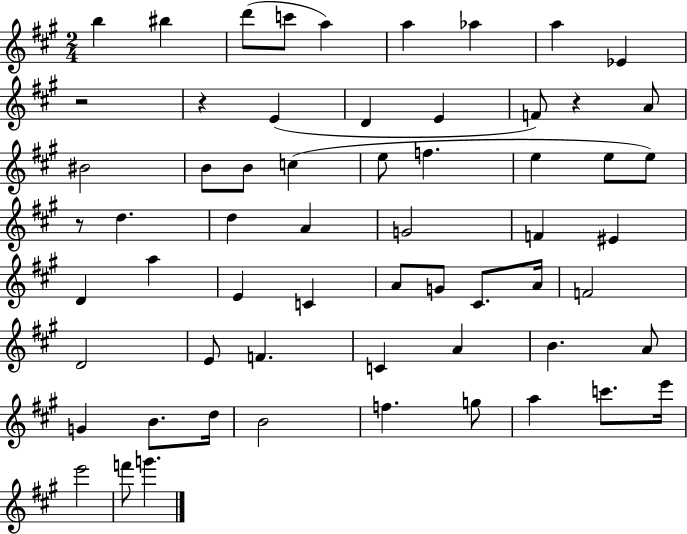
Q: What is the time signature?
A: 2/4